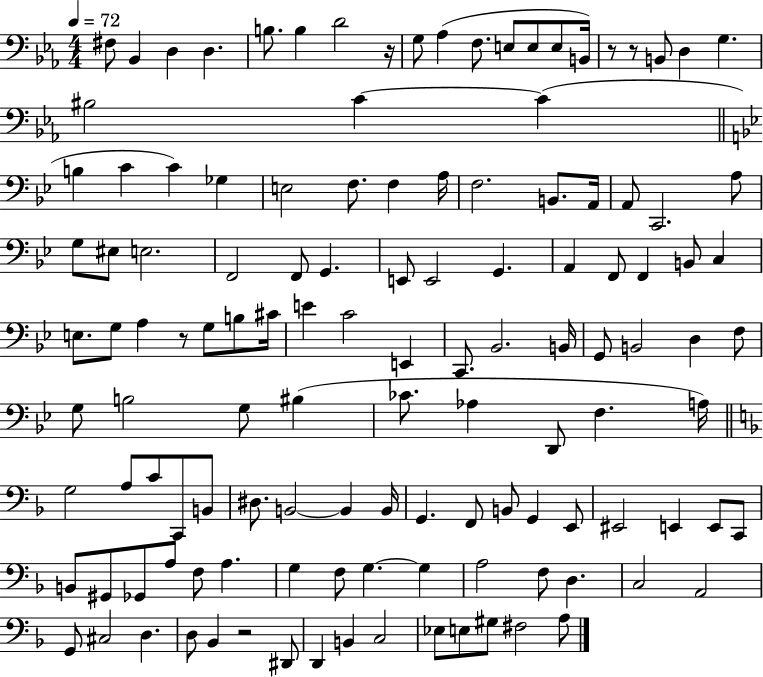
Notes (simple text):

F#3/e Bb2/q D3/q D3/q. B3/e. B3/q D4/h R/s G3/e Ab3/q F3/e. E3/e E3/e E3/e B2/s R/e R/e B2/e D3/q G3/q. B#3/h C4/q C4/q B3/q C4/q C4/q Gb3/q E3/h F3/e. F3/q A3/s F3/h. B2/e. A2/s A2/e C2/h. A3/e G3/e E#3/e E3/h. F2/h F2/e G2/q. E2/e E2/h G2/q. A2/q F2/e F2/q B2/e C3/q E3/e. G3/e A3/q R/e G3/e B3/e C#4/s E4/q C4/h E2/q C2/e. Bb2/h. B2/s G2/e B2/h D3/q F3/e G3/e B3/h G3/e B#3/q Cb4/e. Ab3/q D2/e F3/q. A3/s G3/h A3/e C4/e C2/e B2/e D#3/e. B2/h B2/q B2/s G2/q. F2/e B2/e G2/q E2/e E#2/h E2/q E2/e C2/e B2/e G#2/e Gb2/e A3/e F3/e A3/q. G3/q F3/e G3/q. G3/q A3/h F3/e D3/q. C3/h A2/h G2/e C#3/h D3/q. D3/e Bb2/q R/h D#2/e D2/q B2/q C3/h Eb3/e E3/e G#3/e F#3/h A3/e